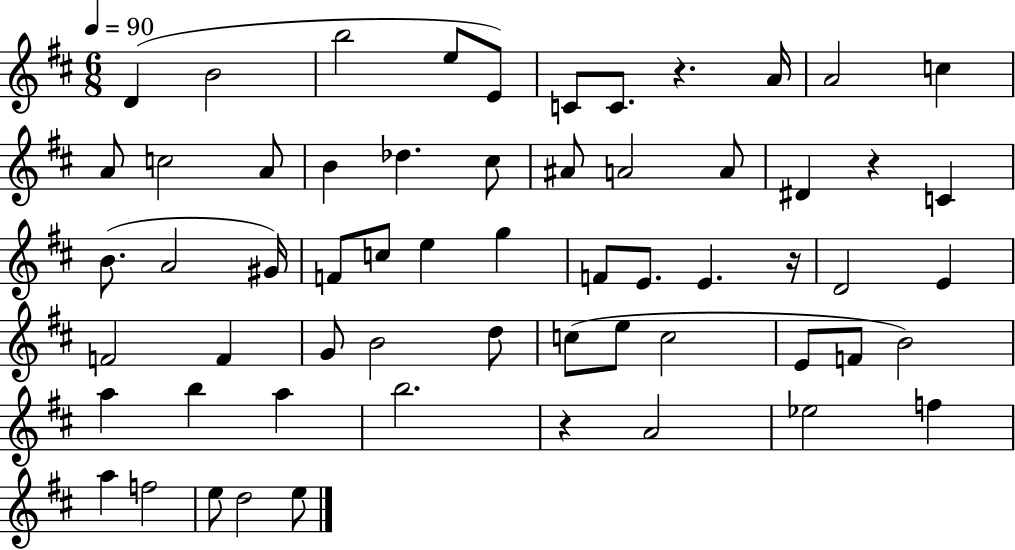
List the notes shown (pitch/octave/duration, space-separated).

D4/q B4/h B5/h E5/e E4/e C4/e C4/e. R/q. A4/s A4/h C5/q A4/e C5/h A4/e B4/q Db5/q. C#5/e A#4/e A4/h A4/e D#4/q R/q C4/q B4/e. A4/h G#4/s F4/e C5/e E5/q G5/q F4/e E4/e. E4/q. R/s D4/h E4/q F4/h F4/q G4/e B4/h D5/e C5/e E5/e C5/h E4/e F4/e B4/h A5/q B5/q A5/q B5/h. R/q A4/h Eb5/h F5/q A5/q F5/h E5/e D5/h E5/e